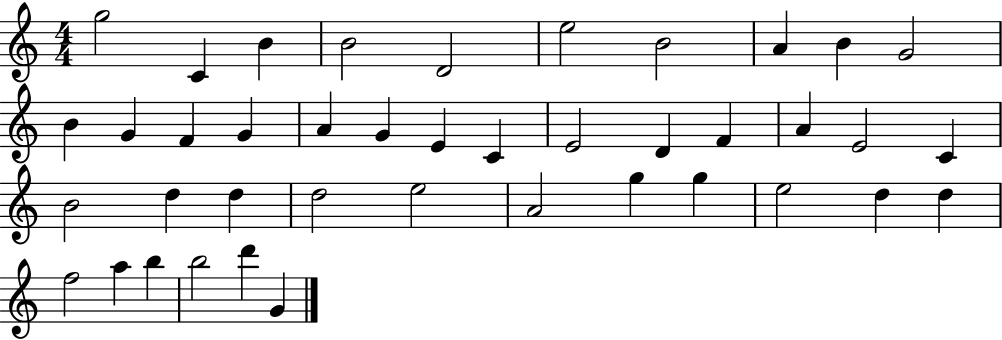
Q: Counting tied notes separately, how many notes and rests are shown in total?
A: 41